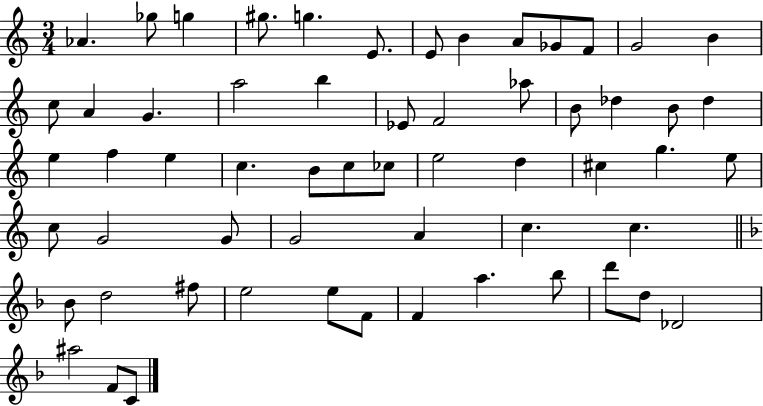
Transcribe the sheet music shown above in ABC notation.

X:1
T:
M:3/4
L:1/8
K:C
_A3 _g =g2 | ^g3/2 =g3 E3/2 | E B2 A _G F | G4 B2 |
c A2 G3 | a4 b2 | _E F4 _a | B _d2 B _d2 |
e2 f2 e2 | c3 B c _c | e4 d2 | ^c2 g3 e |
c G4 G | G4 A2 | c3 c3 ||
K:F
B d4 ^f | e4 e F | F2 a3 b | d' d _D4 |
^a4 F C |]